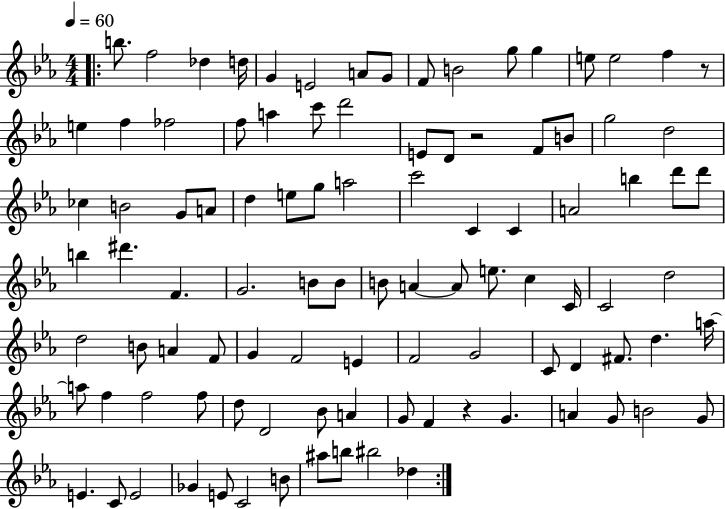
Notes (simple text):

B5/e. F5/h Db5/q D5/s G4/q E4/h A4/e G4/e F4/e B4/h G5/e G5/q E5/e E5/h F5/q R/e E5/q F5/q Fb5/h F5/e A5/q C6/e D6/h E4/e D4/e R/h F4/e B4/e G5/h D5/h Cb5/q B4/h G4/e A4/e D5/q E5/e G5/e A5/h C6/h C4/q C4/q A4/h B5/q D6/e D6/e B5/q D#6/q. F4/q. G4/h. B4/e B4/e B4/e A4/q A4/e E5/e. C5/q C4/s C4/h D5/h D5/h B4/e A4/q F4/e G4/q F4/h E4/q F4/h G4/h C4/e D4/q F#4/e. D5/q. A5/s A5/e F5/q F5/h F5/e D5/e D4/h Bb4/e A4/q G4/e F4/q R/q G4/q. A4/q G4/e B4/h G4/e E4/q. C4/e E4/h Gb4/q E4/e C4/h B4/e A#5/e B5/e B#5/h Db5/q